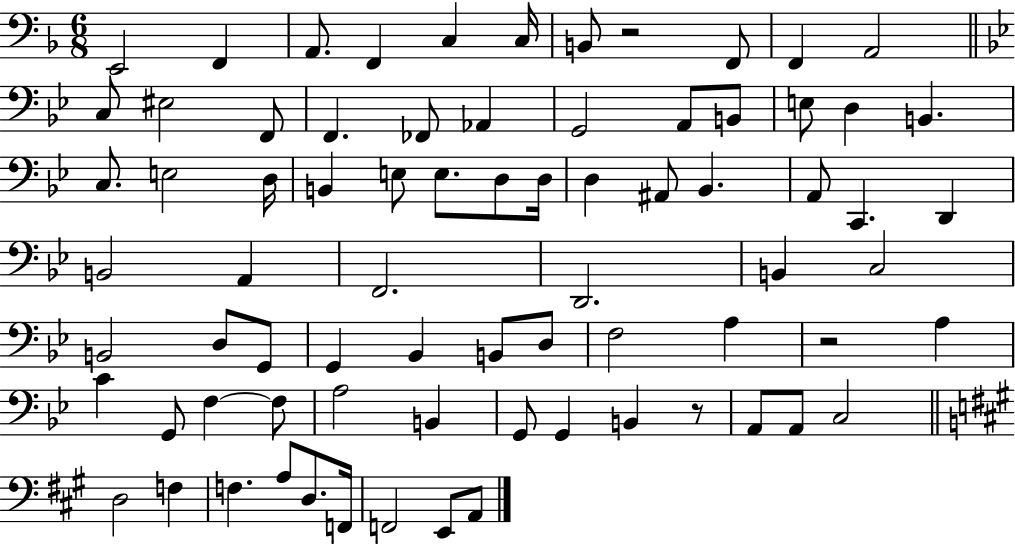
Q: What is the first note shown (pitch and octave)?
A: E2